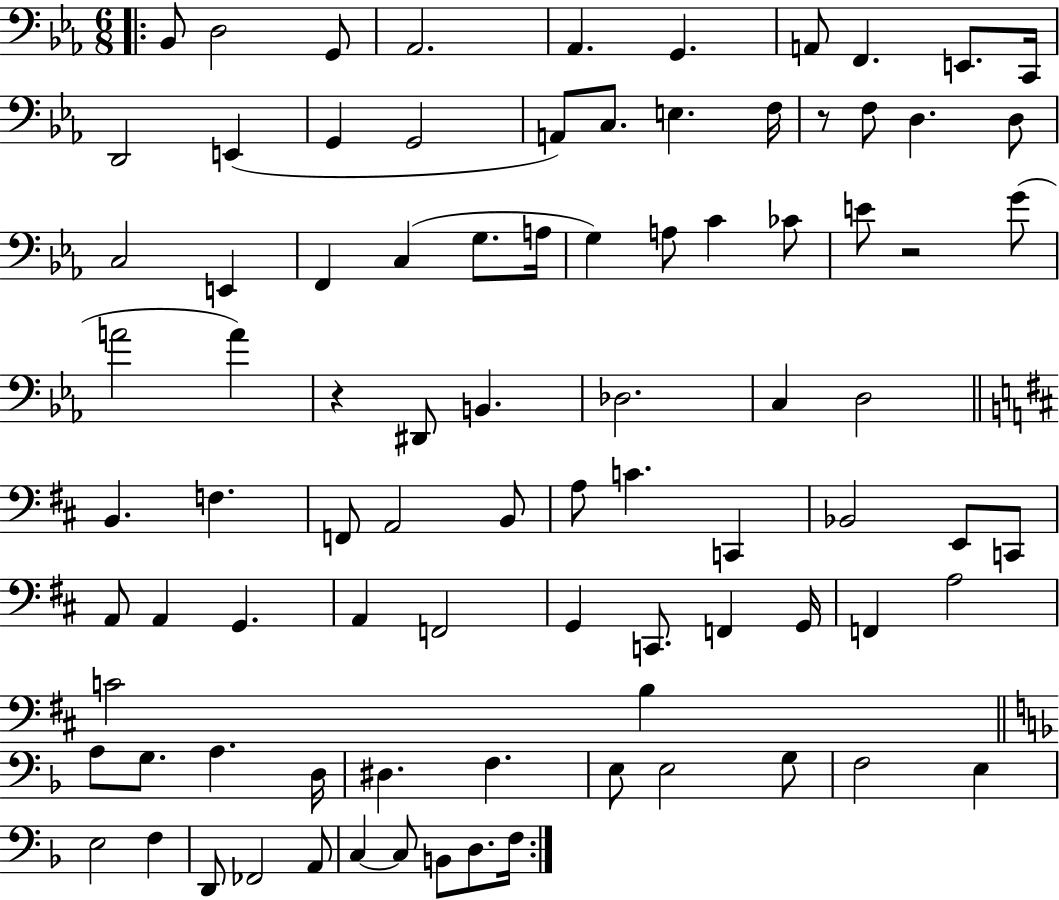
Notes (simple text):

Bb2/e D3/h G2/e Ab2/h. Ab2/q. G2/q. A2/e F2/q. E2/e. C2/s D2/h E2/q G2/q G2/h A2/e C3/e. E3/q. F3/s R/e F3/e D3/q. D3/e C3/h E2/q F2/q C3/q G3/e. A3/s G3/q A3/e C4/q Cb4/e E4/e R/h G4/e A4/h A4/q R/q D#2/e B2/q. Db3/h. C3/q D3/h B2/q. F3/q. F2/e A2/h B2/e A3/e C4/q. C2/q Bb2/h E2/e C2/e A2/e A2/q G2/q. A2/q F2/h G2/q C2/e. F2/q G2/s F2/q A3/h C4/h B3/q A3/e G3/e. A3/q. D3/s D#3/q. F3/q. E3/e E3/h G3/e F3/h E3/q E3/h F3/q D2/e Fb2/h A2/e C3/q C3/e B2/e D3/e. F3/s